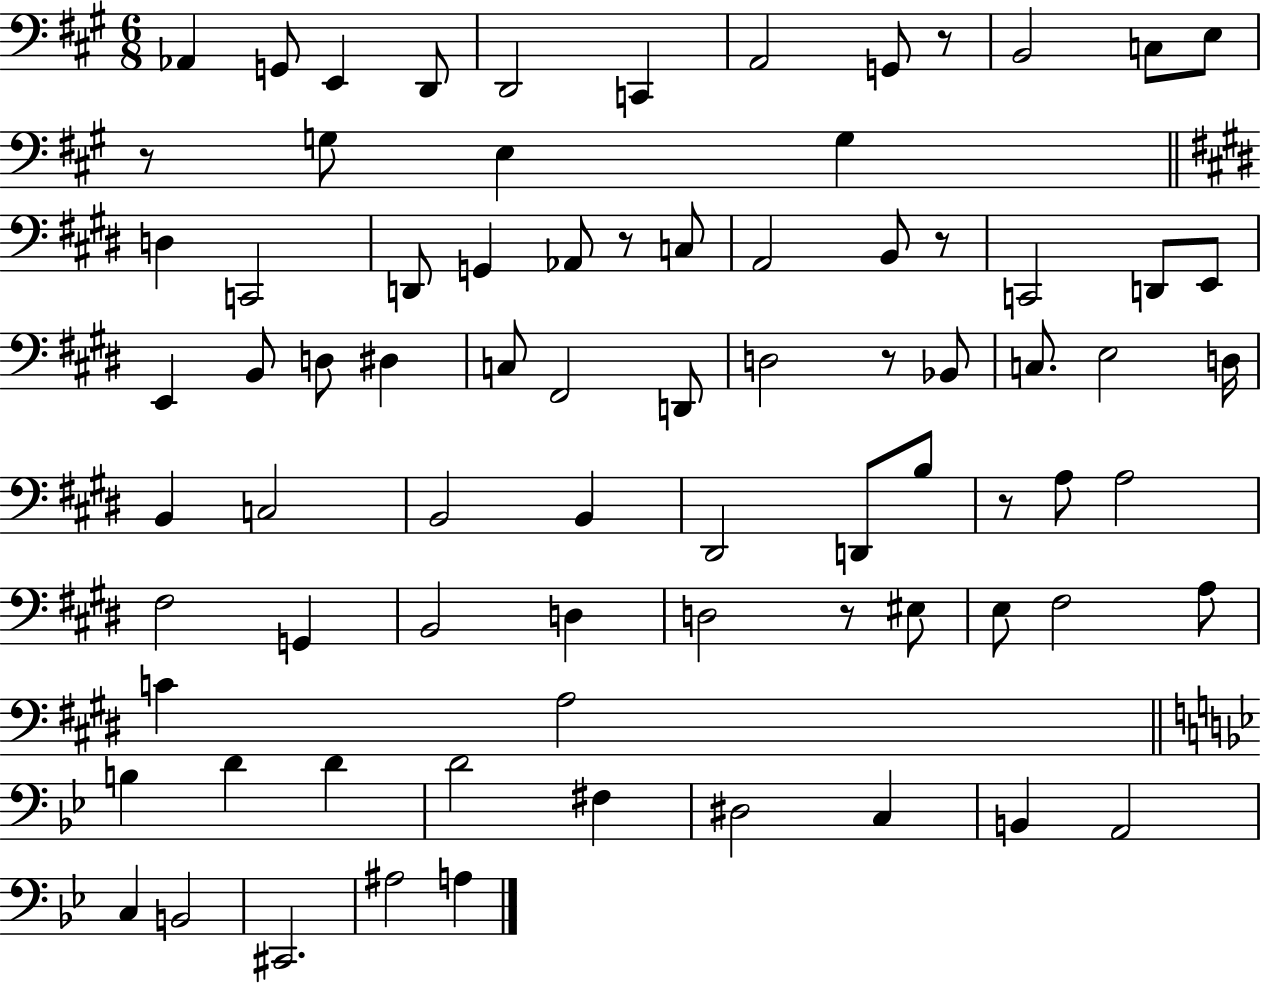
{
  \clef bass
  \numericTimeSignature
  \time 6/8
  \key a \major
  aes,4 g,8 e,4 d,8 | d,2 c,4 | a,2 g,8 r8 | b,2 c8 e8 | \break r8 g8 e4 g4 | \bar "||" \break \key e \major d4 c,2 | d,8 g,4 aes,8 r8 c8 | a,2 b,8 r8 | c,2 d,8 e,8 | \break e,4 b,8 d8 dis4 | c8 fis,2 d,8 | d2 r8 bes,8 | c8. e2 d16 | \break b,4 c2 | b,2 b,4 | dis,2 d,8 b8 | r8 a8 a2 | \break fis2 g,4 | b,2 d4 | d2 r8 eis8 | e8 fis2 a8 | \break c'4 a2 | \bar "||" \break \key bes \major b4 d'4 d'4 | d'2 fis4 | dis2 c4 | b,4 a,2 | \break c4 b,2 | cis,2. | ais2 a4 | \bar "|."
}